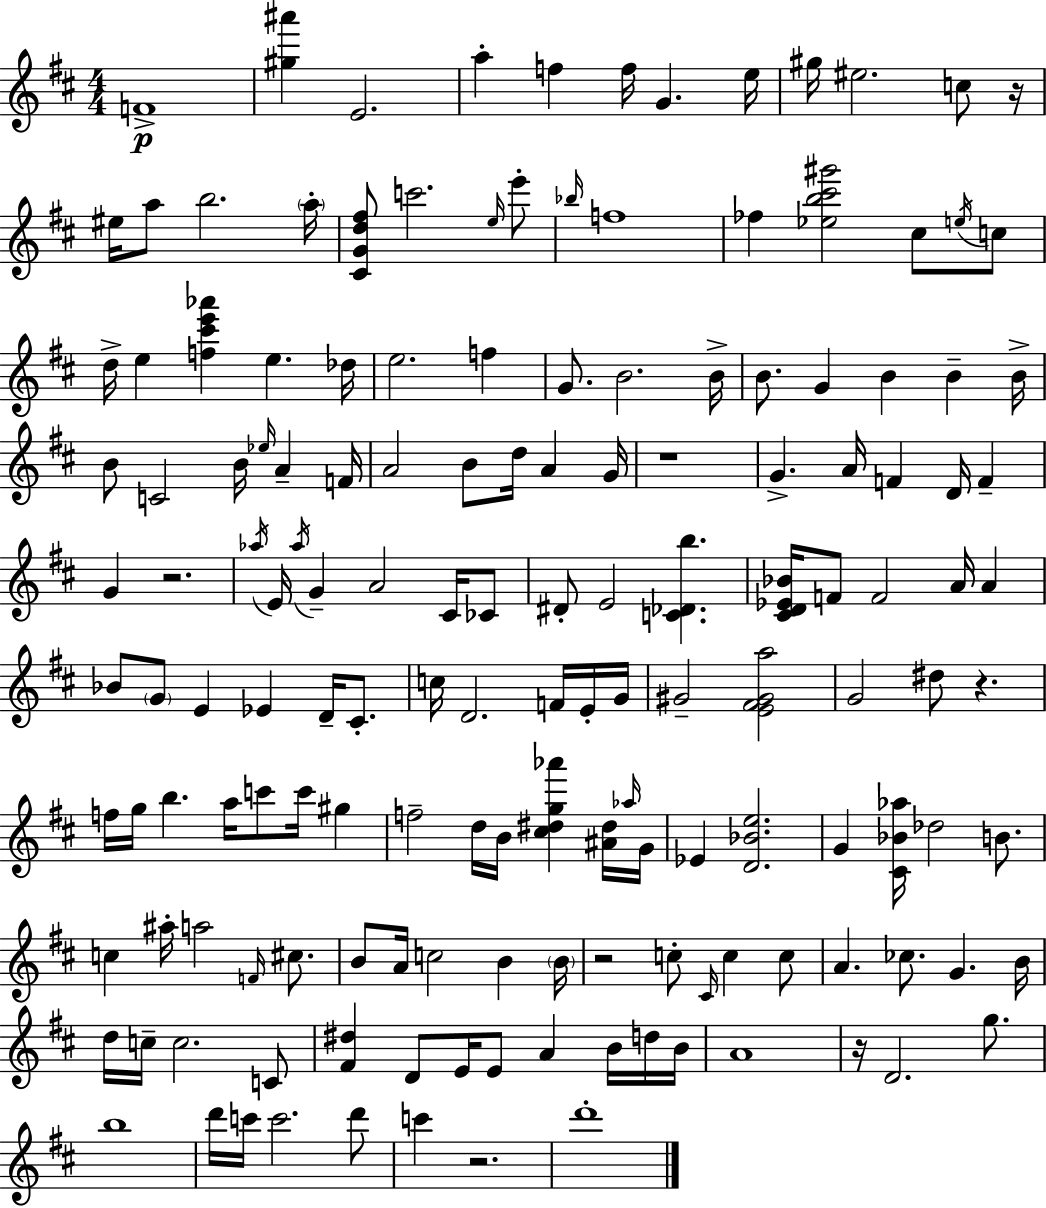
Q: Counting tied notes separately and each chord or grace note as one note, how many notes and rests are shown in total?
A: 155